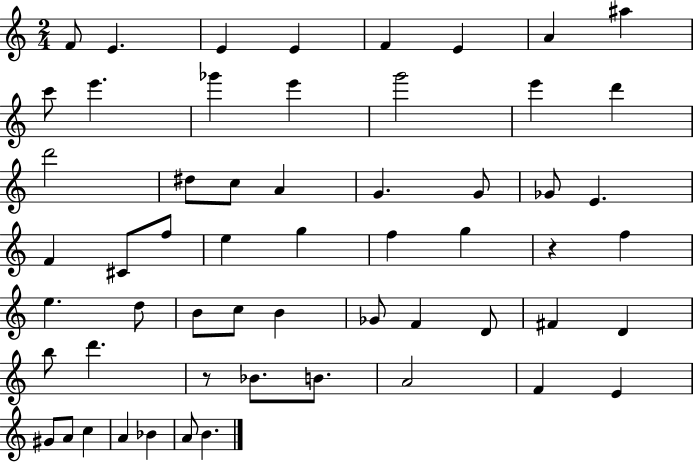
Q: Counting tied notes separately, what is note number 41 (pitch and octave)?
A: D4